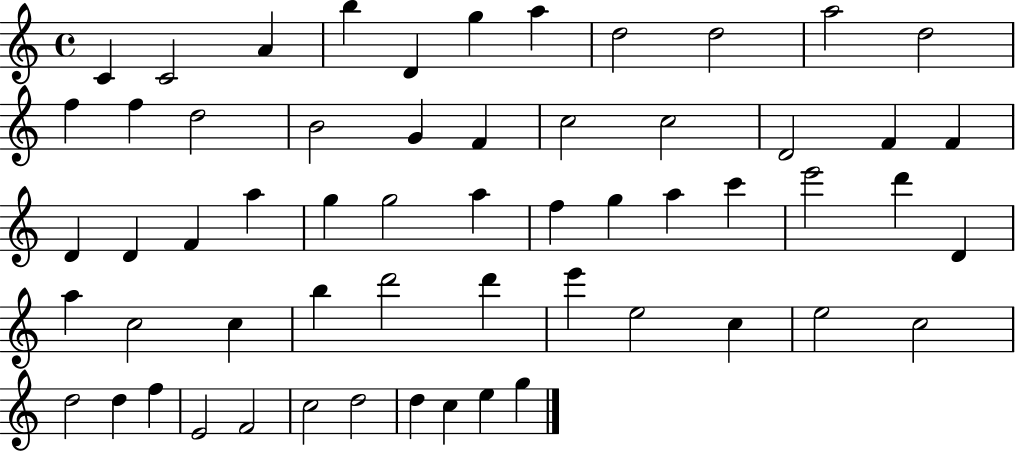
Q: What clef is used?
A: treble